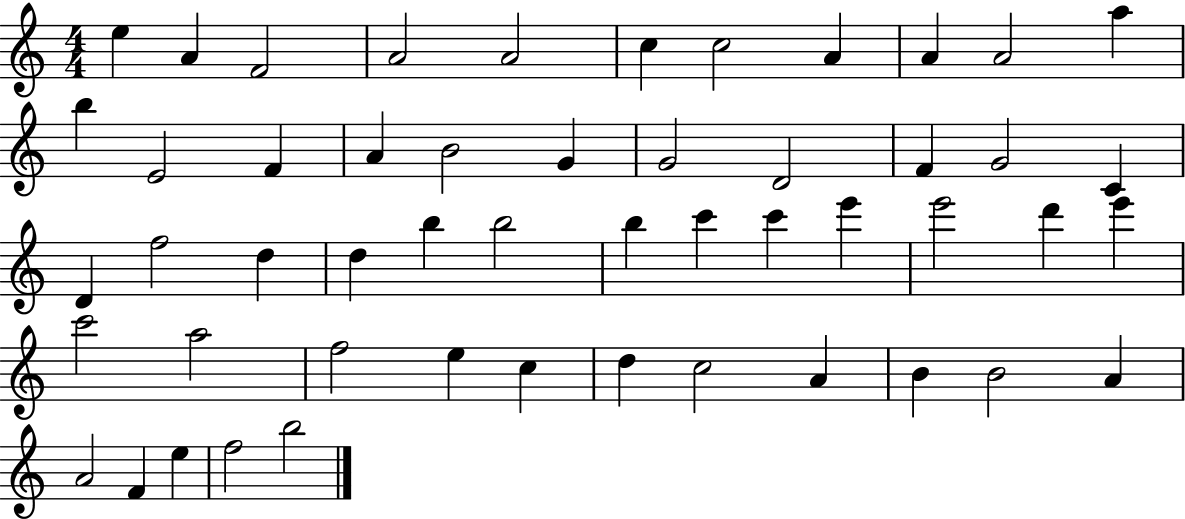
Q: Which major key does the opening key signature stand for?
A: C major